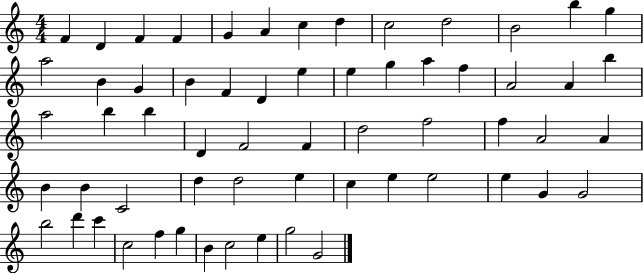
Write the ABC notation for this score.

X:1
T:
M:4/4
L:1/8
K:C
F2 D2 F2 F2 | G2 A2 c2 d2 | c4 d4 | B4 b2 g2 |
a4 B2 G2 | B2 F2 D2 e2 | e2 g2 a2 f2 | A4 A2 b2 |
a4 b2 b2 | D2 F4 F2 | d4 f4 | f2 A4 A2 |
B2 B2 C4 | d2 d4 e2 | c2 e2 e4 | e2 G2 G4 |
b4 d'2 c'2 | c4 f2 g2 | B2 c4 e2 | g4 G4 |]